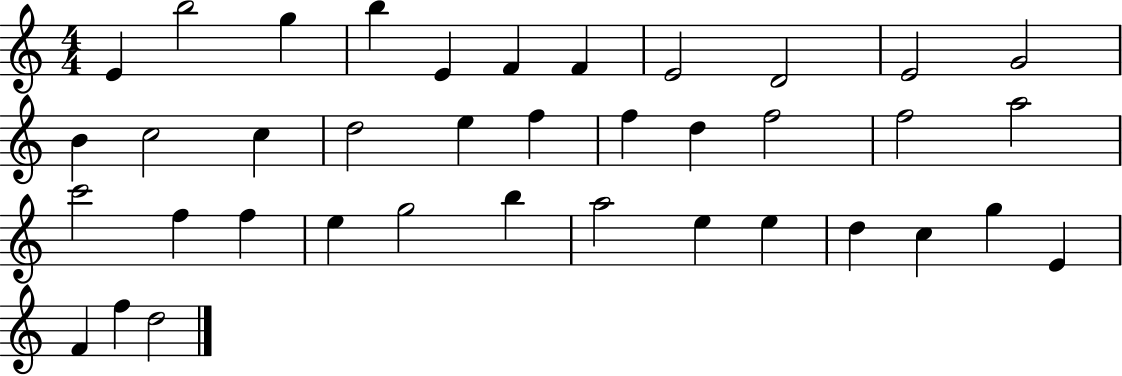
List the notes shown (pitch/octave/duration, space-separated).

E4/q B5/h G5/q B5/q E4/q F4/q F4/q E4/h D4/h E4/h G4/h B4/q C5/h C5/q D5/h E5/q F5/q F5/q D5/q F5/h F5/h A5/h C6/h F5/q F5/q E5/q G5/h B5/q A5/h E5/q E5/q D5/q C5/q G5/q E4/q F4/q F5/q D5/h